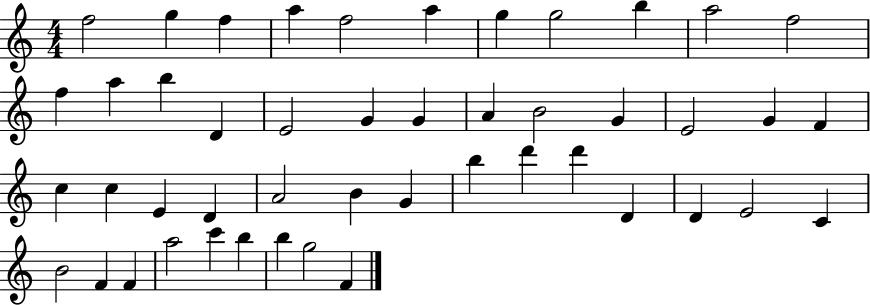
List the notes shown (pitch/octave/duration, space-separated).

F5/h G5/q F5/q A5/q F5/h A5/q G5/q G5/h B5/q A5/h F5/h F5/q A5/q B5/q D4/q E4/h G4/q G4/q A4/q B4/h G4/q E4/h G4/q F4/q C5/q C5/q E4/q D4/q A4/h B4/q G4/q B5/q D6/q D6/q D4/q D4/q E4/h C4/q B4/h F4/q F4/q A5/h C6/q B5/q B5/q G5/h F4/q